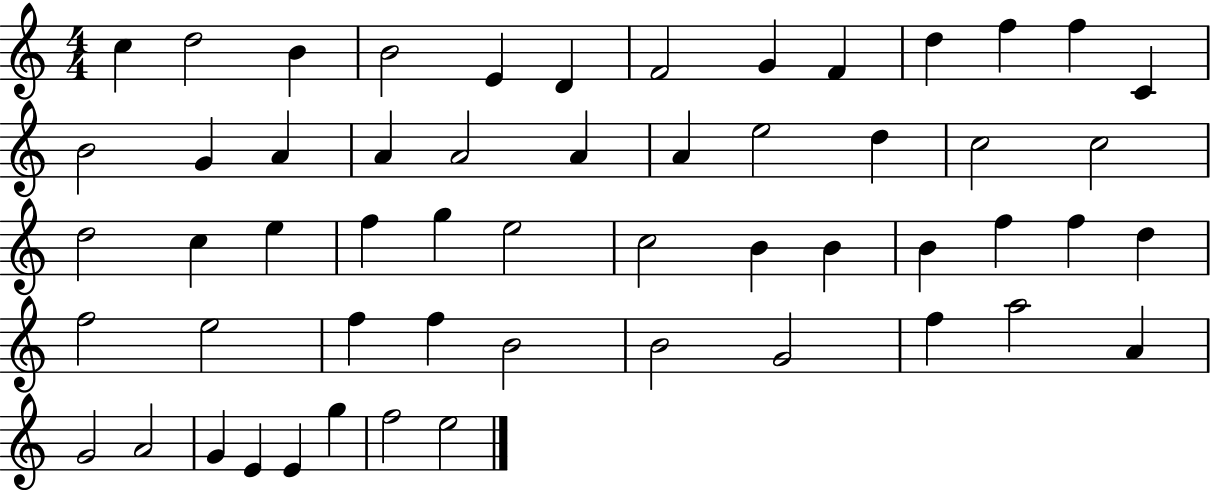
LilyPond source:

{
  \clef treble
  \numericTimeSignature
  \time 4/4
  \key c \major
  c''4 d''2 b'4 | b'2 e'4 d'4 | f'2 g'4 f'4 | d''4 f''4 f''4 c'4 | \break b'2 g'4 a'4 | a'4 a'2 a'4 | a'4 e''2 d''4 | c''2 c''2 | \break d''2 c''4 e''4 | f''4 g''4 e''2 | c''2 b'4 b'4 | b'4 f''4 f''4 d''4 | \break f''2 e''2 | f''4 f''4 b'2 | b'2 g'2 | f''4 a''2 a'4 | \break g'2 a'2 | g'4 e'4 e'4 g''4 | f''2 e''2 | \bar "|."
}